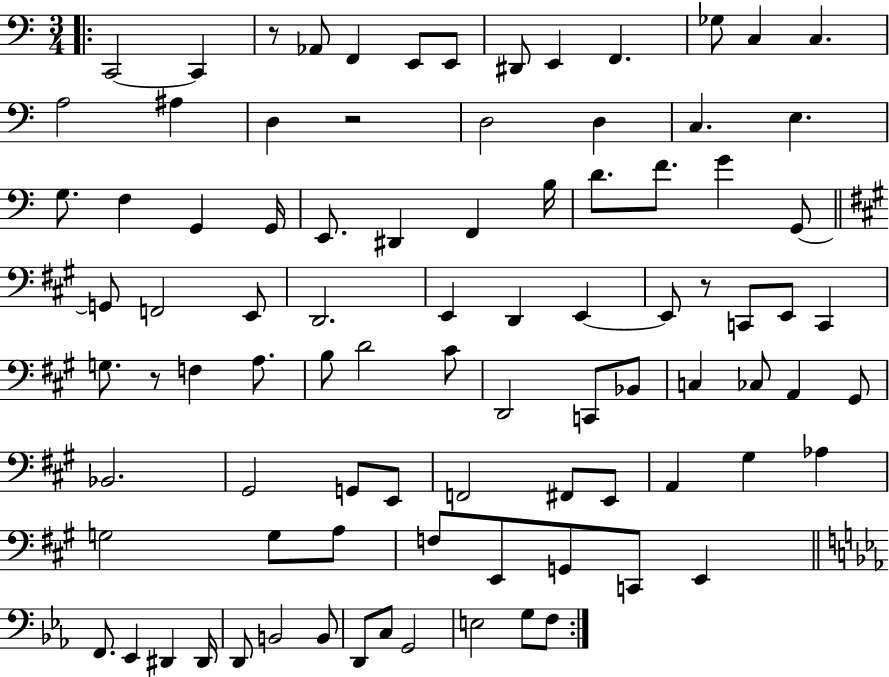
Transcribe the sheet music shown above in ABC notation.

X:1
T:
M:3/4
L:1/8
K:C clef=bass
|: C,,4- C,,2 | z _A,, F,,2 E,, E,, | ^D,, E,,2 F,,3 | _G, C,2 C,3 |
A,4 ^A,2 | D,2 z4 | D,4 D,2 | C,3 E,3 |
G,3/2 F,2 G,,2 G,,/2 | E,,3/2 ^D,,2 F,,2 B,/2 | D3/2 F3/2 G2 G,,- ||
K:A clef=bass
=G,, =F,,4 E,, | D,,6 | E,,2 D,,2 E,,2- | E,, z =C,, E,, =C,,2 |
=G,3/2 z =F,2 A,3/2 | B, D4 C | D,,4 =C,, _B,, | =C,2 _C, A,,2 G,, |
_B,,6 | G,,4 =G,, E,, | =F,,4 ^F,, E,, | A,,2 G,2 _A,2 |
=G,4 =G, A, | =F, E,, =G,, =C,, E,,2 ||
K:Eb clef=bass
F,,3/2 E,,2 ^D,,2 ^D,,/2 | D,, =B,,4 =B,, | D,, C, G,,4 | =E,4 G, F, :|